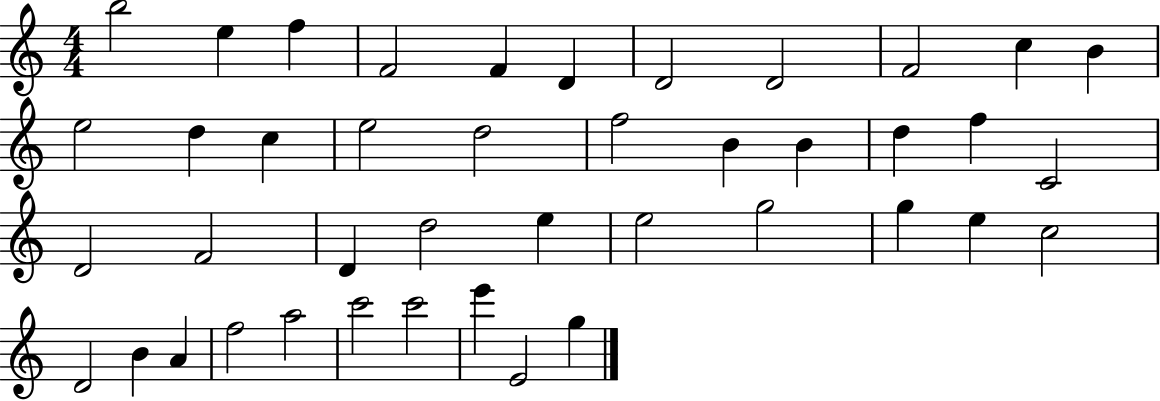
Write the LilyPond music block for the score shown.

{
  \clef treble
  \numericTimeSignature
  \time 4/4
  \key c \major
  b''2 e''4 f''4 | f'2 f'4 d'4 | d'2 d'2 | f'2 c''4 b'4 | \break e''2 d''4 c''4 | e''2 d''2 | f''2 b'4 b'4 | d''4 f''4 c'2 | \break d'2 f'2 | d'4 d''2 e''4 | e''2 g''2 | g''4 e''4 c''2 | \break d'2 b'4 a'4 | f''2 a''2 | c'''2 c'''2 | e'''4 e'2 g''4 | \break \bar "|."
}